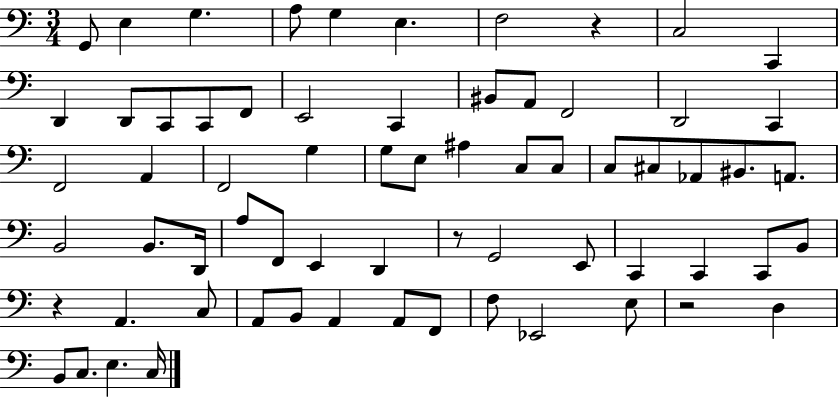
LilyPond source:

{
  \clef bass
  \numericTimeSignature
  \time 3/4
  \key c \major
  g,8 e4 g4. | a8 g4 e4. | f2 r4 | c2 c,4 | \break d,4 d,8 c,8 c,8 f,8 | e,2 c,4 | bis,8 a,8 f,2 | d,2 c,4 | \break f,2 a,4 | f,2 g4 | g8 e8 ais4 c8 c8 | c8 cis8 aes,8 bis,8. a,8. | \break b,2 b,8. d,16 | a8 f,8 e,4 d,4 | r8 g,2 e,8 | c,4 c,4 c,8 b,8 | \break r4 a,4. c8 | a,8 b,8 a,4 a,8 f,8 | f8 ees,2 e8 | r2 d4 | \break b,8 c8. e4. c16 | \bar "|."
}